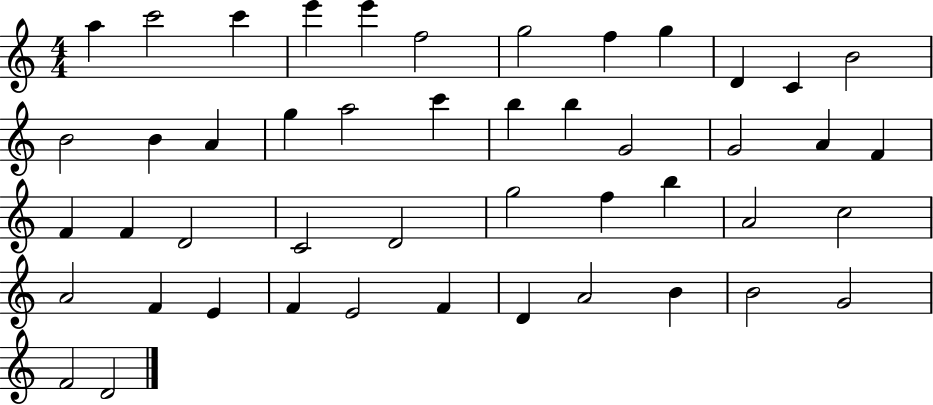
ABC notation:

X:1
T:
M:4/4
L:1/8
K:C
a2 c'4 c'2 | e'2 e'2 f4 | g4 f2 g2 | D2 C2 B4 |
B4 B2 A2 | g2 a4 c'2 | b2 b2 G4 | G4 A2 F2 |
F2 F2 D4 | C4 D4 | g4 f2 b2 | A4 c4 |
A4 F2 E2 | F2 E4 F2 | D2 A4 B2 | B4 G4 |
F4 D4 |]